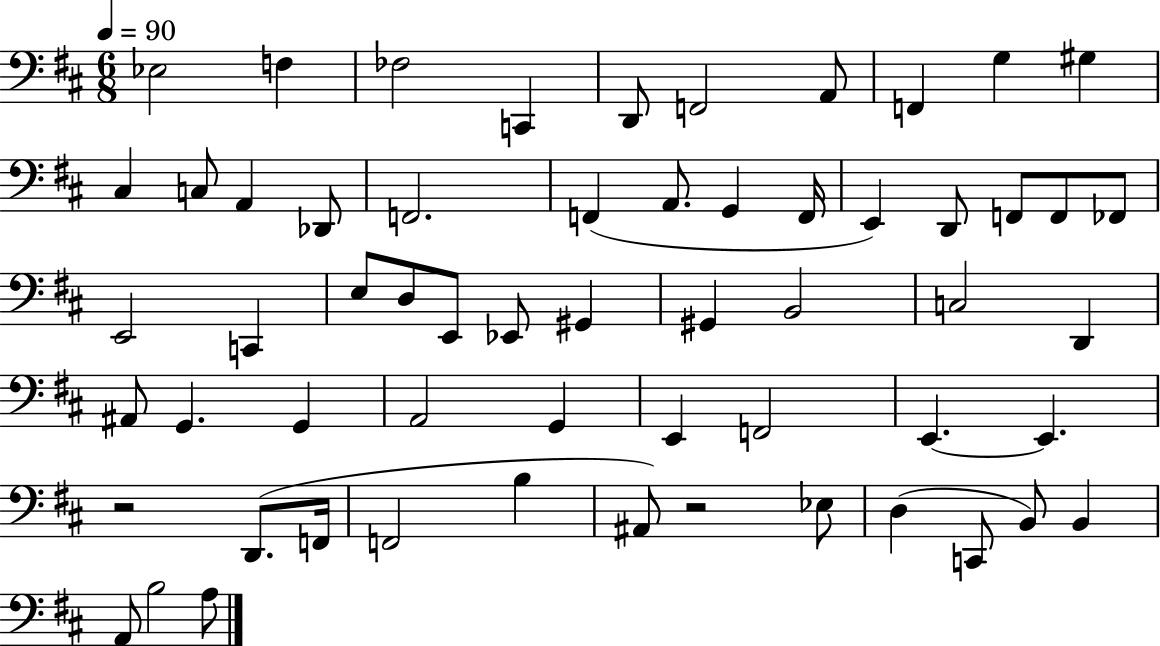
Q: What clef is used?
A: bass